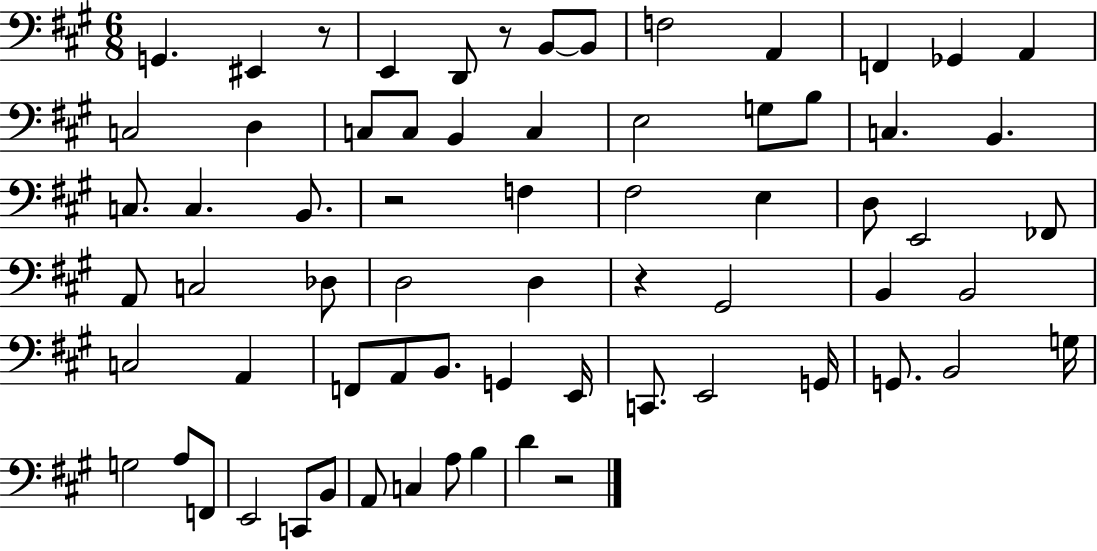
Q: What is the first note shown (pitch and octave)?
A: G2